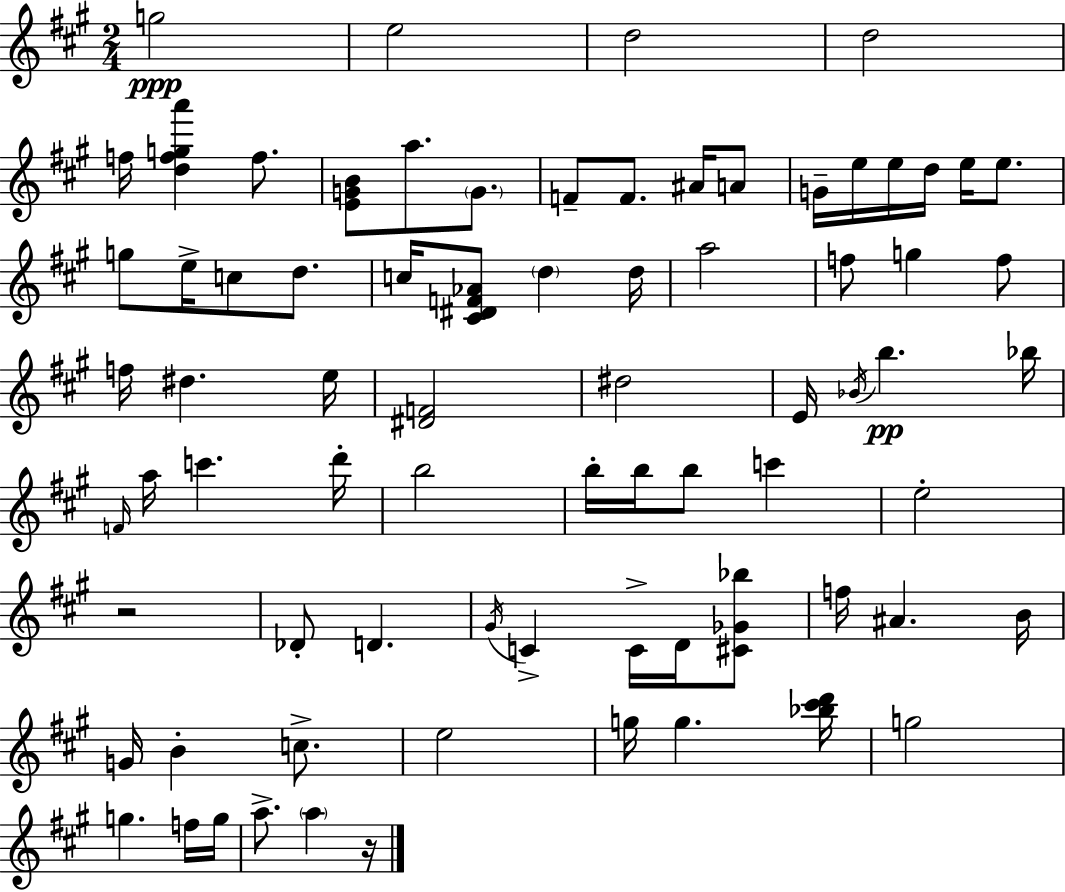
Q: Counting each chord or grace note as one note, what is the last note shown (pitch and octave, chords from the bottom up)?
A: A5